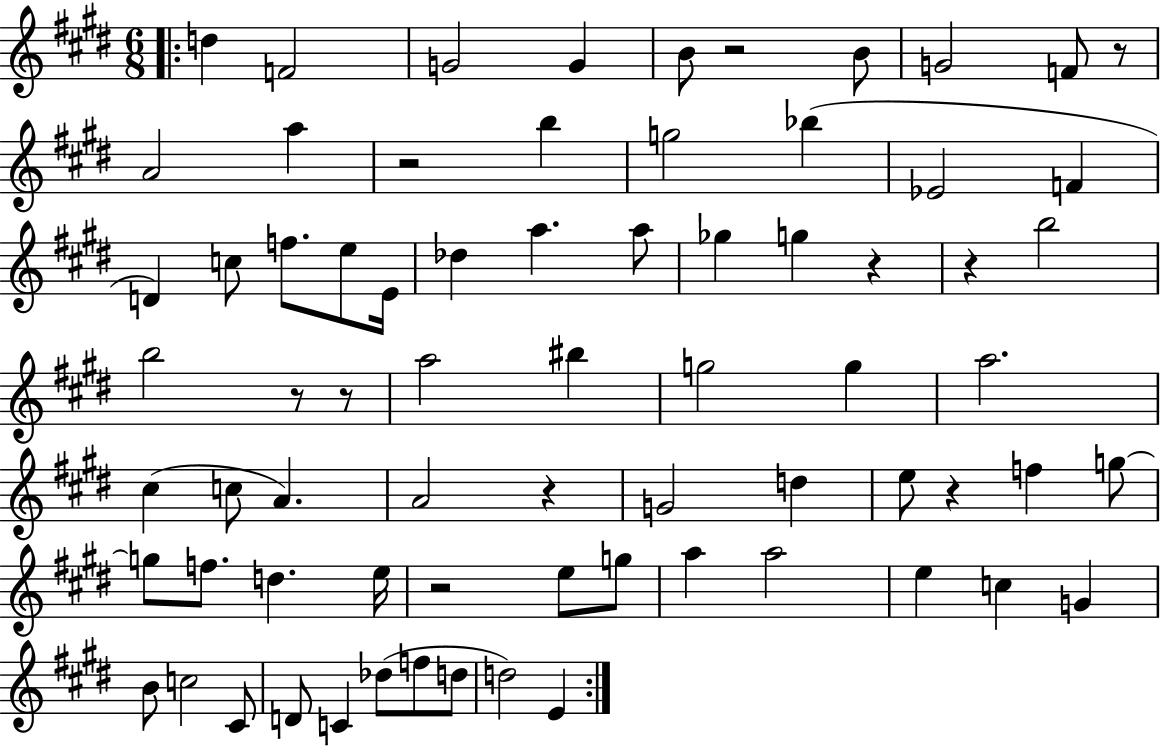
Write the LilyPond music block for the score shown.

{
  \clef treble
  \numericTimeSignature
  \time 6/8
  \key e \major
  \repeat volta 2 { \bar ".|:" d''4 f'2 | g'2 g'4 | b'8 r2 b'8 | g'2 f'8 r8 | \break a'2 a''4 | r2 b''4 | g''2 bes''4( | ees'2 f'4 | \break d'4) c''8 f''8. e''8 e'16 | des''4 a''4. a''8 | ges''4 g''4 r4 | r4 b''2 | \break b''2 r8 r8 | a''2 bis''4 | g''2 g''4 | a''2. | \break cis''4( c''8 a'4.) | a'2 r4 | g'2 d''4 | e''8 r4 f''4 g''8~ | \break g''8 f''8. d''4. e''16 | r2 e''8 g''8 | a''4 a''2 | e''4 c''4 g'4 | \break b'8 c''2 cis'8 | d'8 c'4 des''8( f''8 d''8 | d''2) e'4 | }
}